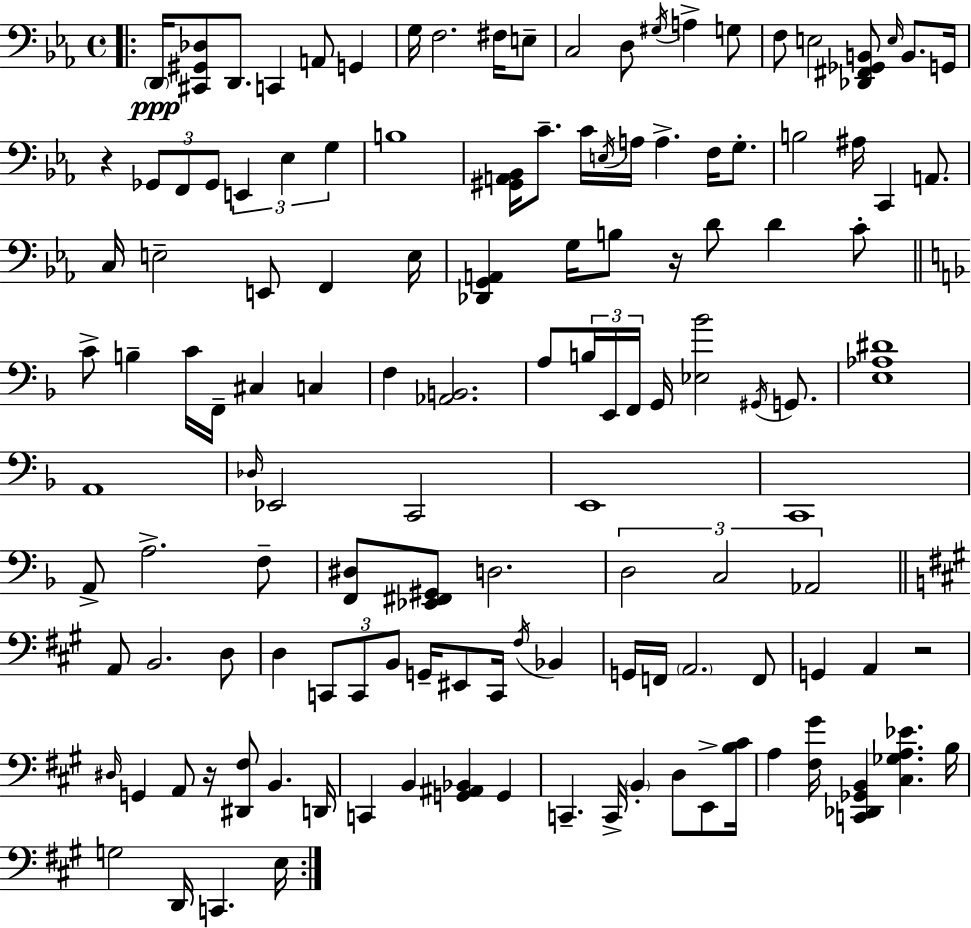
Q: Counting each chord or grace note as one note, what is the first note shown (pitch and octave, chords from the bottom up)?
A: D2